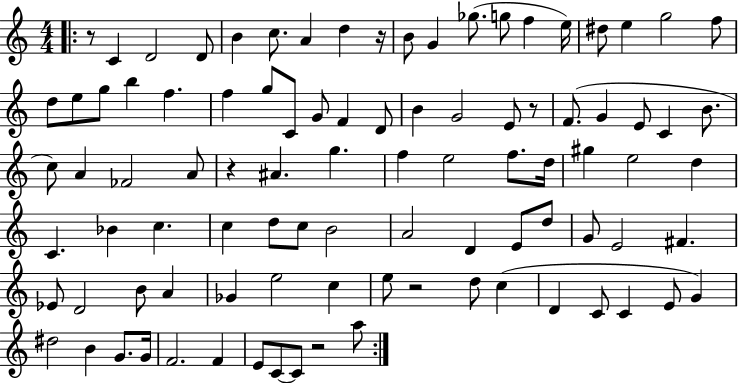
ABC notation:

X:1
T:
M:4/4
L:1/8
K:C
|: z C2 D4 D | B2 c3/2 A2 d2 z/2 | B G2 (_g3/2 =g f2 e/2) | ^d e2 g4 f |
d e g b2 f3 | f2 g C G F2 D | B2 G4 E z | (F3/2 G2 E C2 B3/2 |
c) A2 _F4 A | z2 ^A3 g3 | f2 e4 f3/2 d/2 | ^g2 e4 d2 |
C3 _B2 c3 | c2 d c B4 | A4 D2 E d | G E4 ^F3 |
_E D4 B A2 | _G2 e4 c2 | e z4 d (c2 | D2 C C2 E G2) |
^d4 B2 G3/2 G/2 | F6 F2 | E C- C z4 a :|